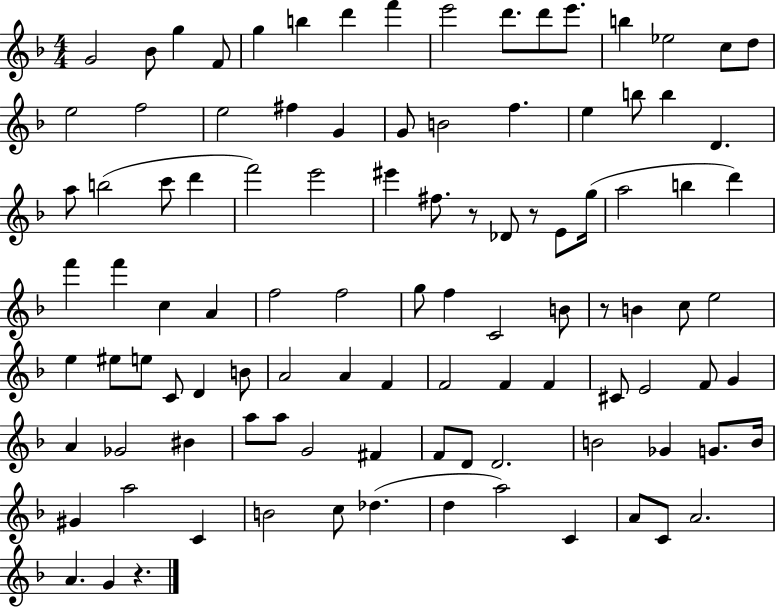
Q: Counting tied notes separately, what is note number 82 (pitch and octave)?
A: B4